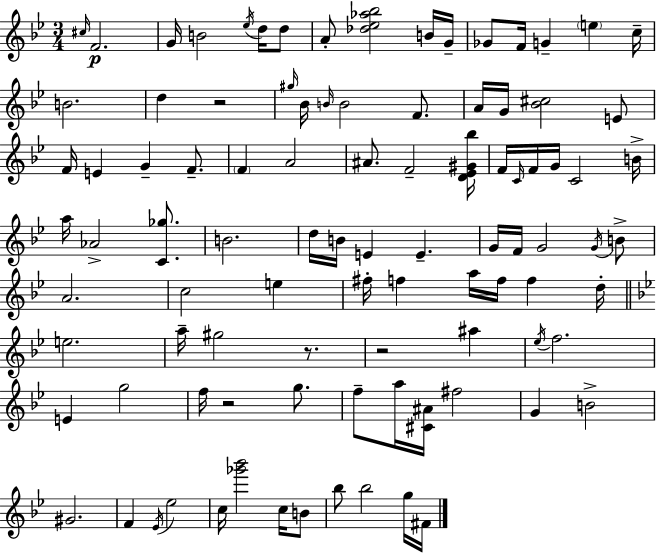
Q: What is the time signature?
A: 3/4